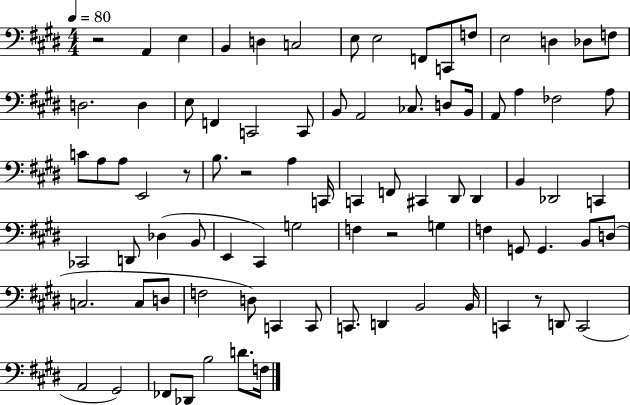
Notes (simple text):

R/h A2/q E3/q B2/q D3/q C3/h E3/e E3/h F2/e C2/e F3/e E3/h D3/q Db3/e F3/e D3/h. D3/q E3/e F2/q C2/h C2/e B2/e A2/h Cb3/e. D3/e B2/s A2/e A3/q Fb3/h A3/e C4/e A3/e A3/e E2/h R/e B3/e. R/h A3/q C2/s C2/q F2/e C#2/q D#2/e D#2/q B2/q Db2/h C2/q Cb2/h D2/e Db3/q B2/e E2/q C#2/q G3/h F3/q R/h G3/q F3/q G2/e G2/q. B2/e D3/e C3/h. C3/e D3/e F3/h D3/e C2/q C2/e C2/e. D2/q B2/h B2/s C2/q R/e D2/e C2/h A2/h G#2/h Fb2/e Db2/e B3/h D4/e. F3/s